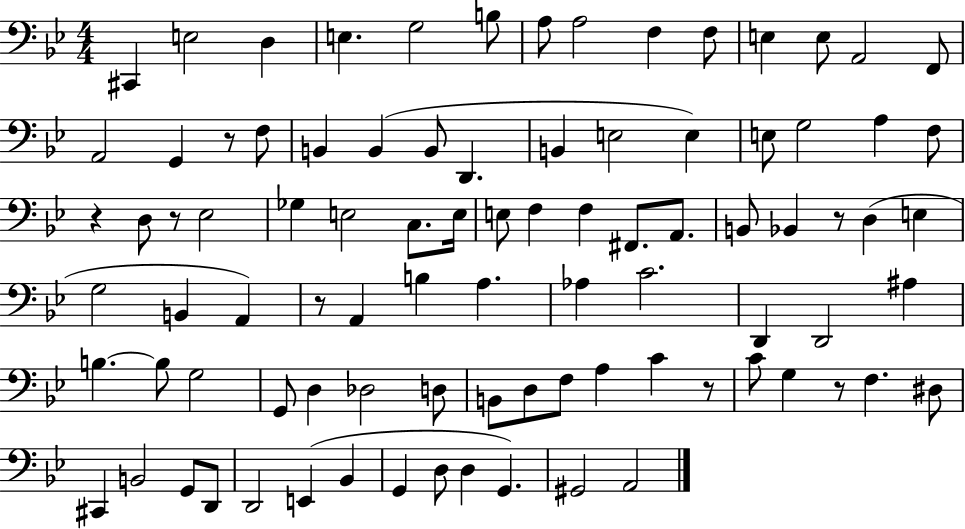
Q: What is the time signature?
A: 4/4